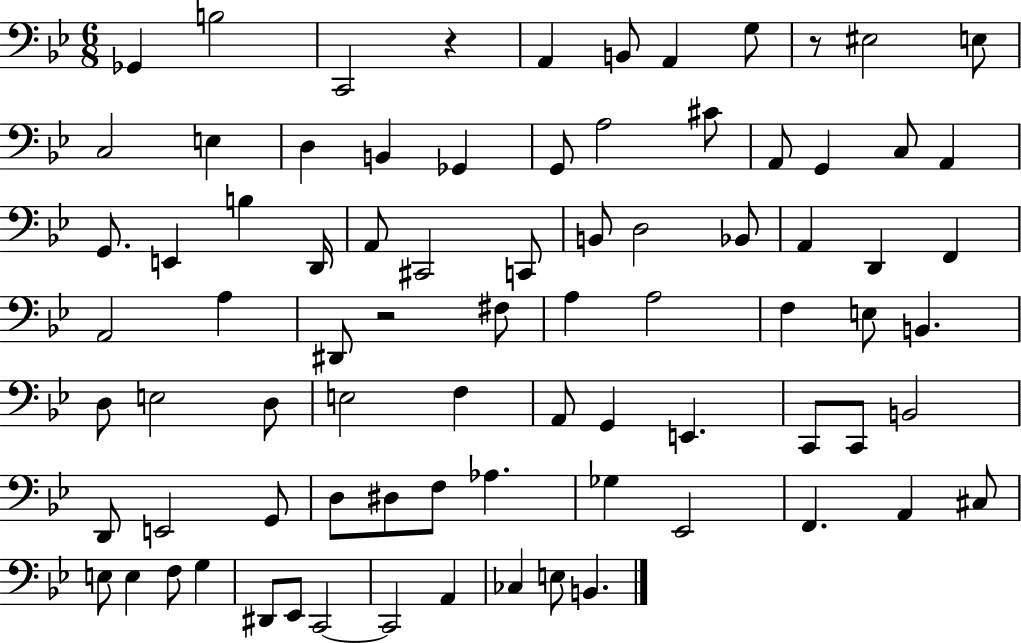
Gb2/q B3/h C2/h R/q A2/q B2/e A2/q G3/e R/e E#3/h E3/e C3/h E3/q D3/q B2/q Gb2/q G2/e A3/h C#4/e A2/e G2/q C3/e A2/q G2/e. E2/q B3/q D2/s A2/e C#2/h C2/e B2/e D3/h Bb2/e A2/q D2/q F2/q A2/h A3/q D#2/e R/h F#3/e A3/q A3/h F3/q E3/e B2/q. D3/e E3/h D3/e E3/h F3/q A2/e G2/q E2/q. C2/e C2/e B2/h D2/e E2/h G2/e D3/e D#3/e F3/e Ab3/q. Gb3/q Eb2/h F2/q. A2/q C#3/e E3/e E3/q F3/e G3/q D#2/e Eb2/e C2/h C2/h A2/q Cb3/q E3/e B2/q.